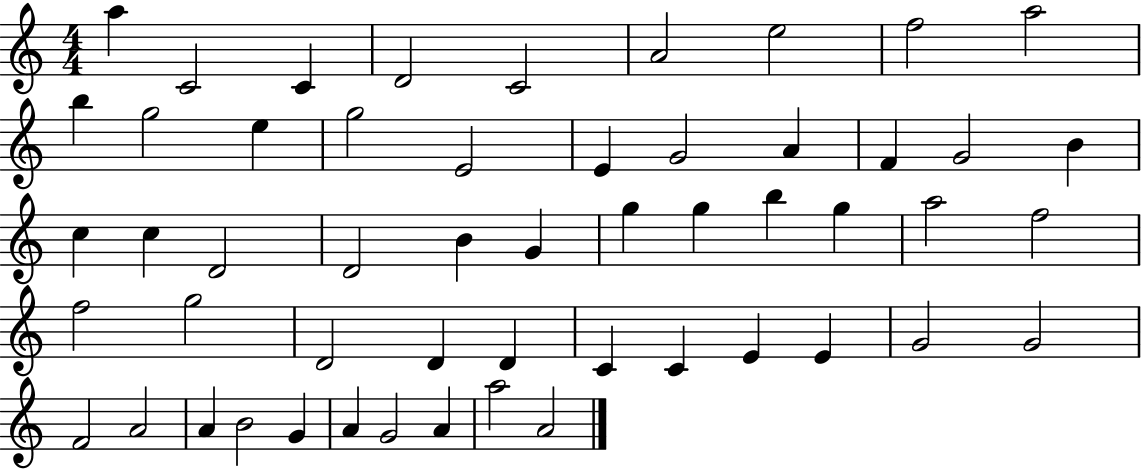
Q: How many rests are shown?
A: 0